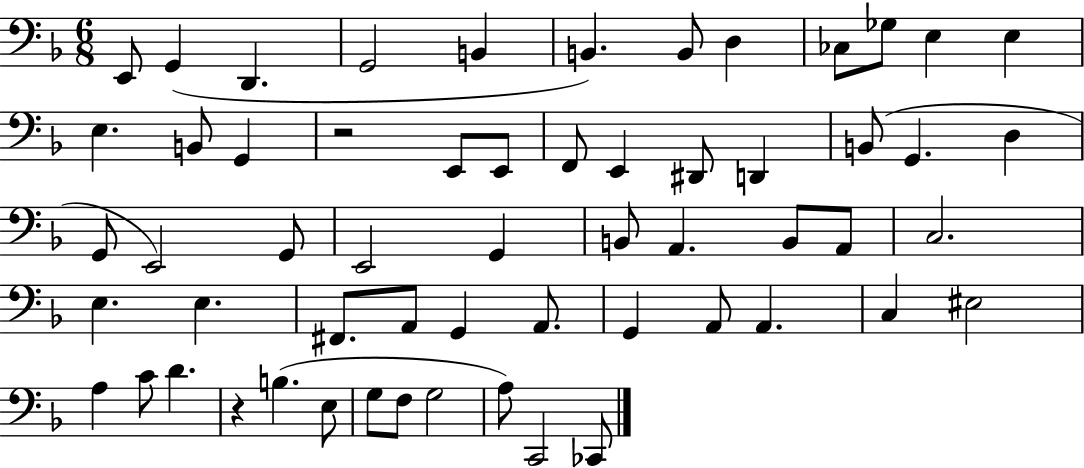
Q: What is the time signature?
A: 6/8